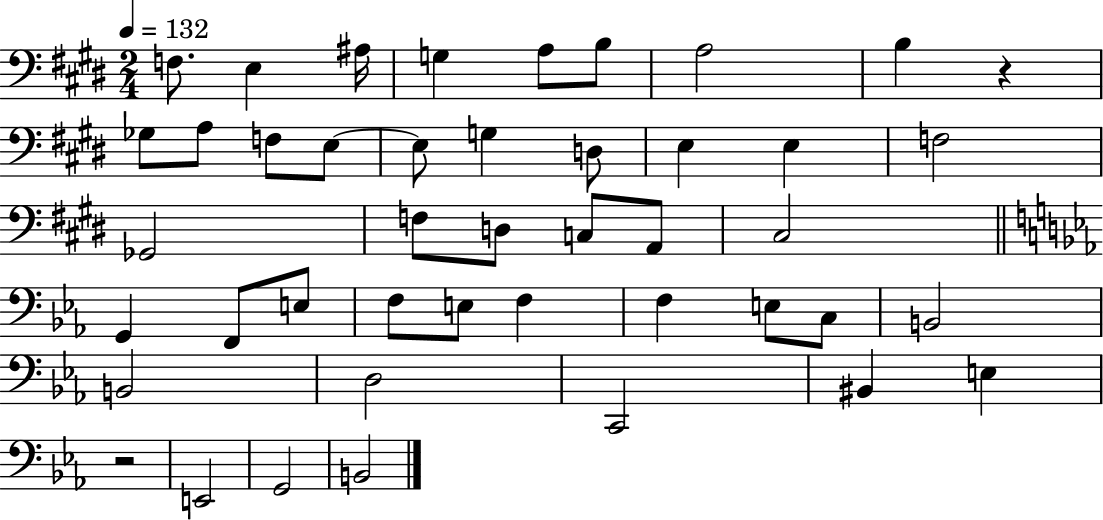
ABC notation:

X:1
T:
M:2/4
L:1/8
Q:1/4=132
K:E clef=bass
=F,3/2 E,2 ^A,/2 | =G,2 A, B, | A,4 | B,2 z2 |
_G, A, =F, E,- | E, =G,2 =D, | E,2 E,2 | =F,4 |
_G,,4 | =F, =D, =C, A,, | C,4 ||
K:Eb clef=bass
G,,2 F,, =E, | F, =E, F,2 | F,2 =E, C, | =B,,4 |
=B,,4 | D,4 | C,,4 | ^B,,2 =E,2 |
z4 | =E,,4 | G,,4 | =B,,4 |]